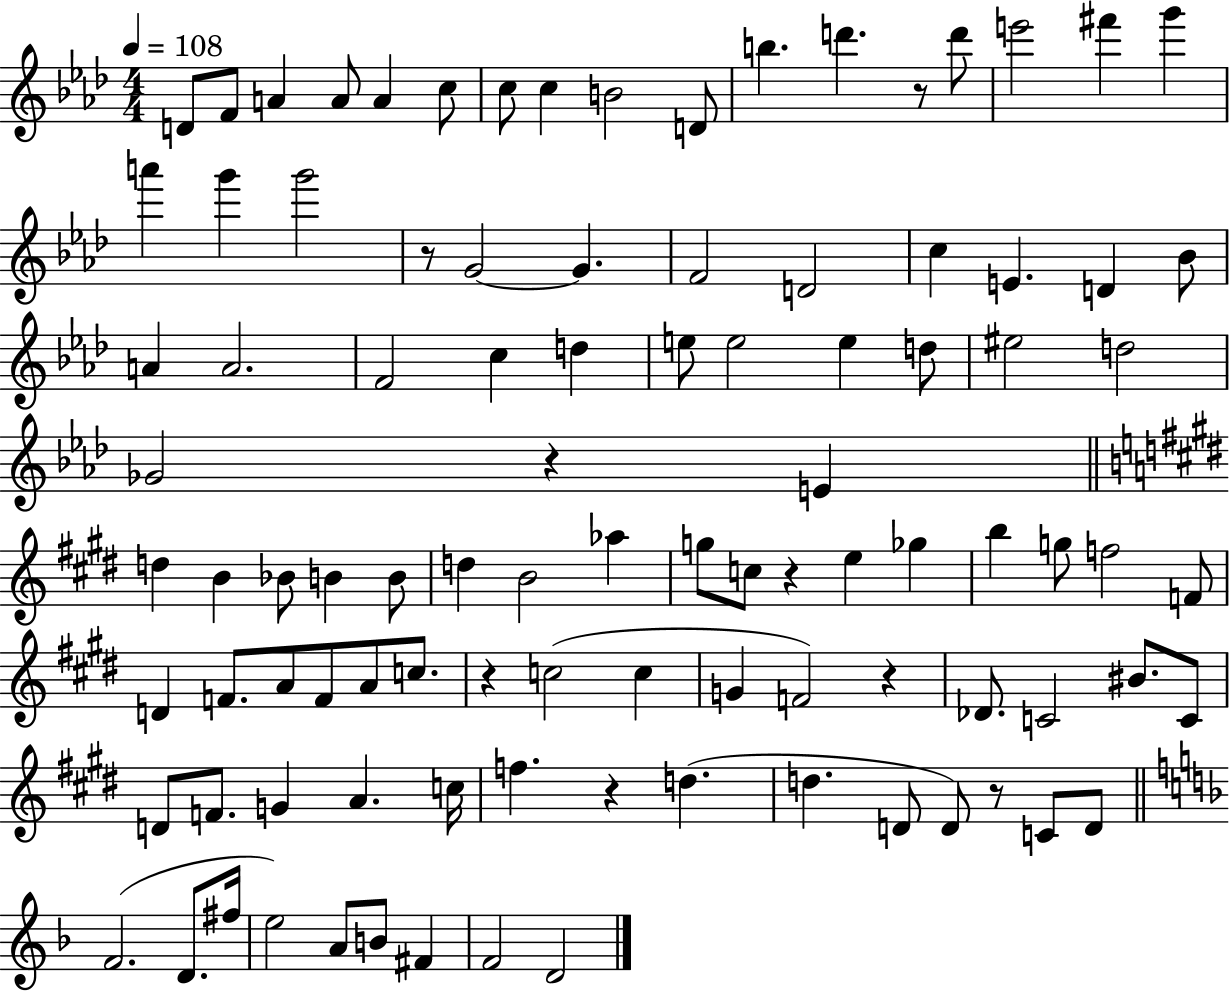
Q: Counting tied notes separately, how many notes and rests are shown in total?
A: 99